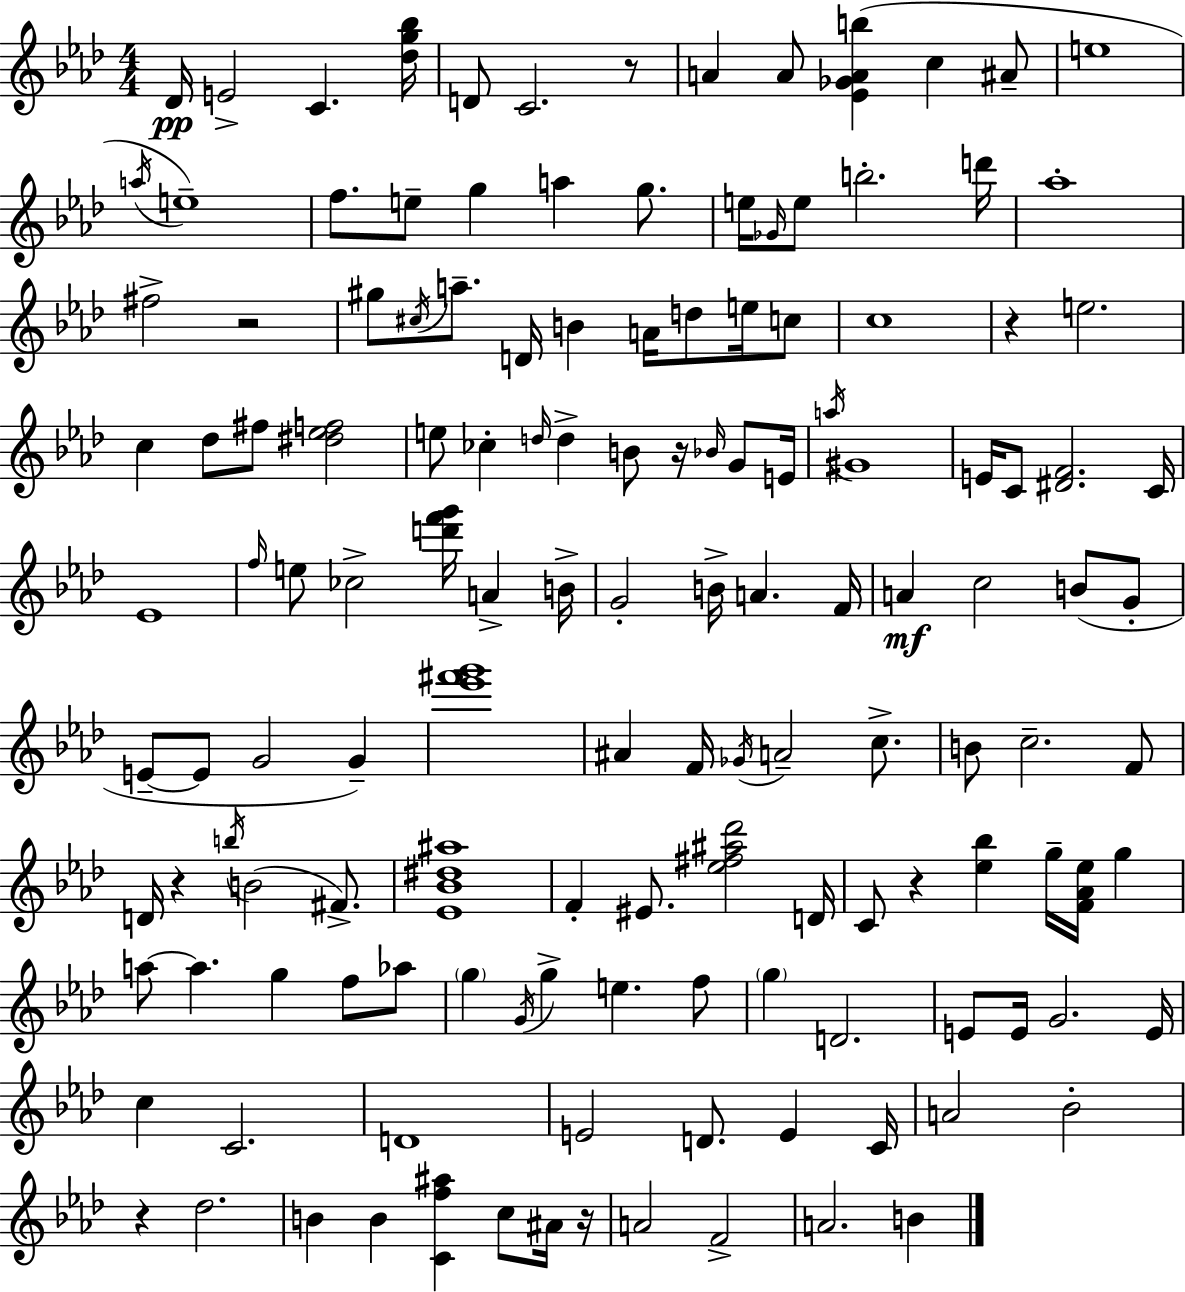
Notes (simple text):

Db4/s E4/h C4/q. [Db5,G5,Bb5]/s D4/e C4/h. R/e A4/q A4/e [Eb4,Gb4,A4,B5]/q C5/q A#4/e E5/w {A5/s} E5/w F5/e. E5/e G5/q A5/q G5/e. E5/s {Gb4/s} E5/e B5/h. D6/s Ab5/w F#5/h R/h G#5/e {C#5/s} A5/e. D4/s B4/q A4/s D5/e E5/s C5/e C5/w R/q E5/h. C5/q Db5/e F#5/e [D#5,Eb5,F5]/h E5/e Cb5/q {D5/s} D5/q B4/e R/s {Bb4/s} G4/e E4/s {A5/s} G#4/w E4/s C4/e [D#4,F4]/h. C4/s Eb4/w {F5/s} E5/e Cb5/h [D6,F6,G6]/s A4/q B4/s G4/h B4/s A4/q. F4/s A4/q C5/h B4/e G4/e E4/e E4/e G4/h G4/q [Eb6,F#6,G6]/w A#4/q F4/s {Gb4/s} A4/h C5/e. B4/e C5/h. F4/e D4/s R/q {B5/s} B4/h F#4/e. [Eb4,Bb4,D#5,A#5]/w F4/q E#4/e. [Eb5,F#5,A#5,Db6]/h D4/s C4/e R/q [Eb5,Bb5]/q G5/s [F4,Ab4,Eb5]/s G5/q A5/e A5/q. G5/q F5/e Ab5/e G5/q {G4/s} G5/q E5/q. F5/e G5/q D4/h. E4/e E4/s G4/h. E4/s C5/q C4/h. D4/w E4/h D4/e. E4/q C4/s A4/h Bb4/h R/q Db5/h. B4/q B4/q [C4,F5,A#5]/q C5/e A#4/s R/s A4/h F4/h A4/h. B4/q